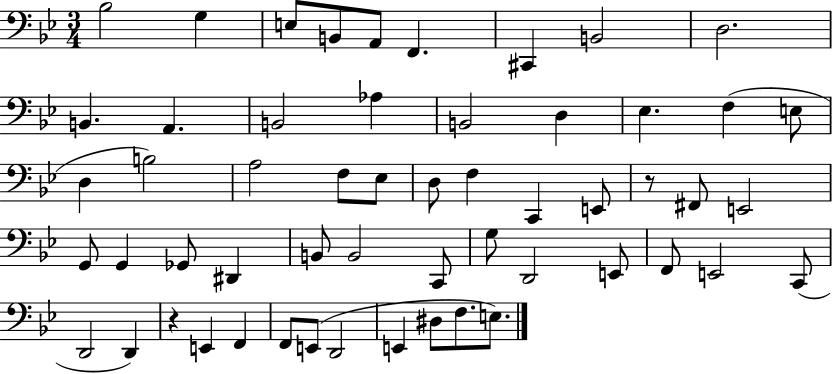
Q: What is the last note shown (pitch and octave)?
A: E3